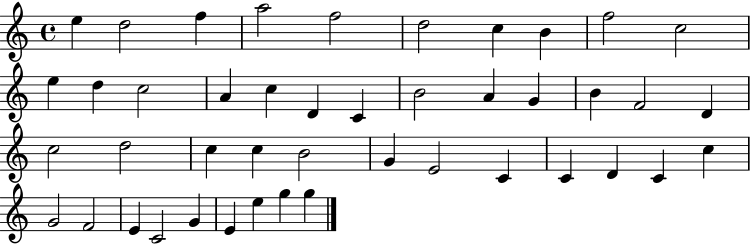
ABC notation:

X:1
T:
M:C
L:1/8
K:C
e2 d4 f2 | a4 f4 | d4 c2 B2 | f4 c4 |
e2 d2 c4 | A2 c2 D2 C2 | B4 A2 G2 | B2 F4 D2 |
c4 d4 | c2 c2 B4 | G2 E4 C2 | C2 D2 C2 c2 |
G4 F4 | E2 C4 G2 | E2 e2 g2 g2 |]